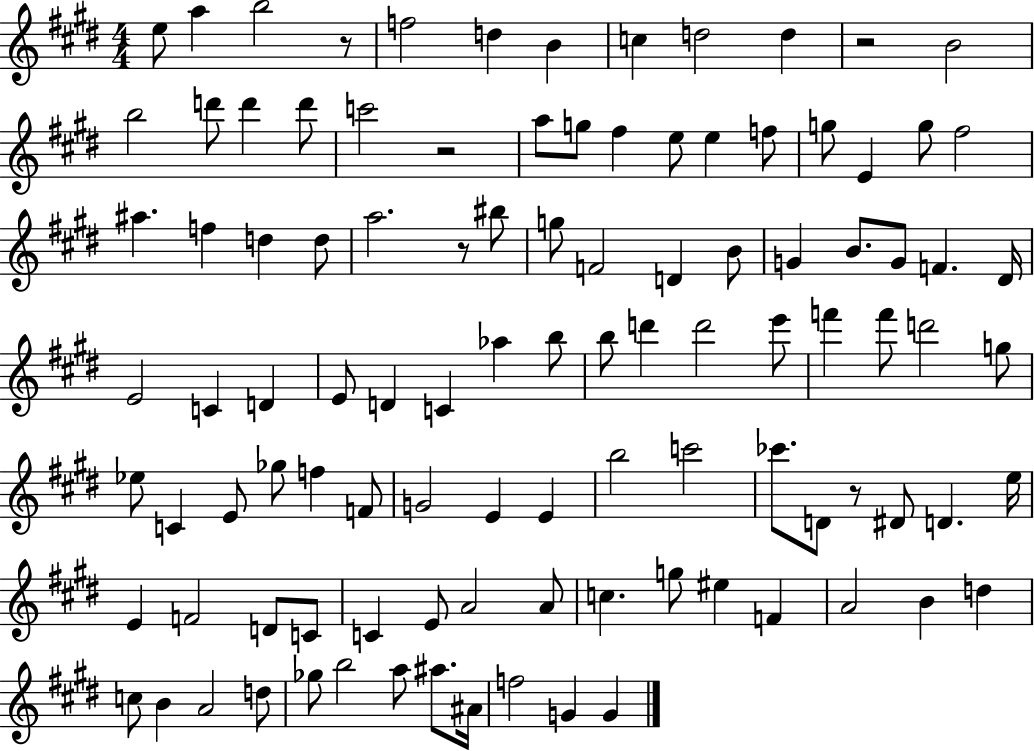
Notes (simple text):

E5/e A5/q B5/h R/e F5/h D5/q B4/q C5/q D5/h D5/q R/h B4/h B5/h D6/e D6/q D6/e C6/h R/h A5/e G5/e F#5/q E5/e E5/q F5/e G5/e E4/q G5/e F#5/h A#5/q. F5/q D5/q D5/e A5/h. R/e B#5/e G5/e F4/h D4/q B4/e G4/q B4/e. G4/e F4/q. D#4/s E4/h C4/q D4/q E4/e D4/q C4/q Ab5/q B5/e B5/e D6/q D6/h E6/e F6/q F6/e D6/h G5/e Eb5/e C4/q E4/e Gb5/e F5/q F4/e G4/h E4/q E4/q B5/h C6/h Cb6/e. D4/e R/e D#4/e D4/q. E5/s E4/q F4/h D4/e C4/e C4/q E4/e A4/h A4/e C5/q. G5/e E#5/q F4/q A4/h B4/q D5/q C5/e B4/q A4/h D5/e Gb5/e B5/h A5/e A#5/e. A#4/s F5/h G4/q G4/q